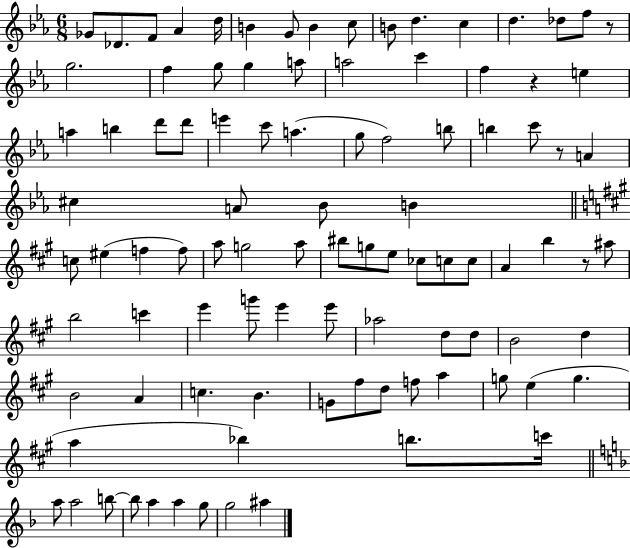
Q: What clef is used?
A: treble